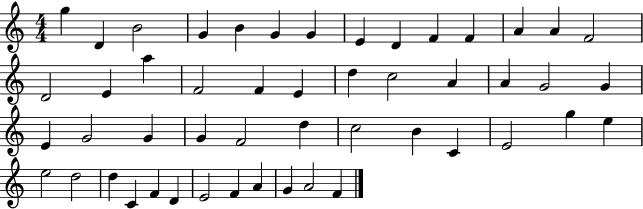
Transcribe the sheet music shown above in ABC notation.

X:1
T:
M:4/4
L:1/8
K:C
g2 D2 B4 | G2 B2 G2 G2 | E2 D2 F2 F2 | A2 A2 F4 |
D4 E2 a2 | F4 F2 E2 | d2 c4 A2 | A2 G4 G2 |
E2 G4 G2 | G2 F4 d2 | c4 B2 C2 | E4 g2 e2 |
e4 d4 | d2 C2 F2 D2 | E4 F2 A2 | G2 A4 F2 |]